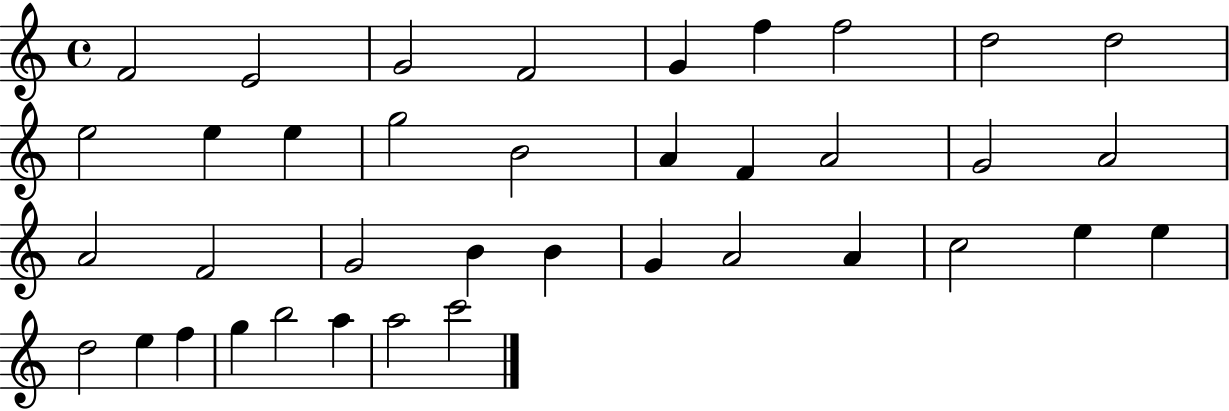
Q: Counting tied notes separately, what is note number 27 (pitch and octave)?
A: A4